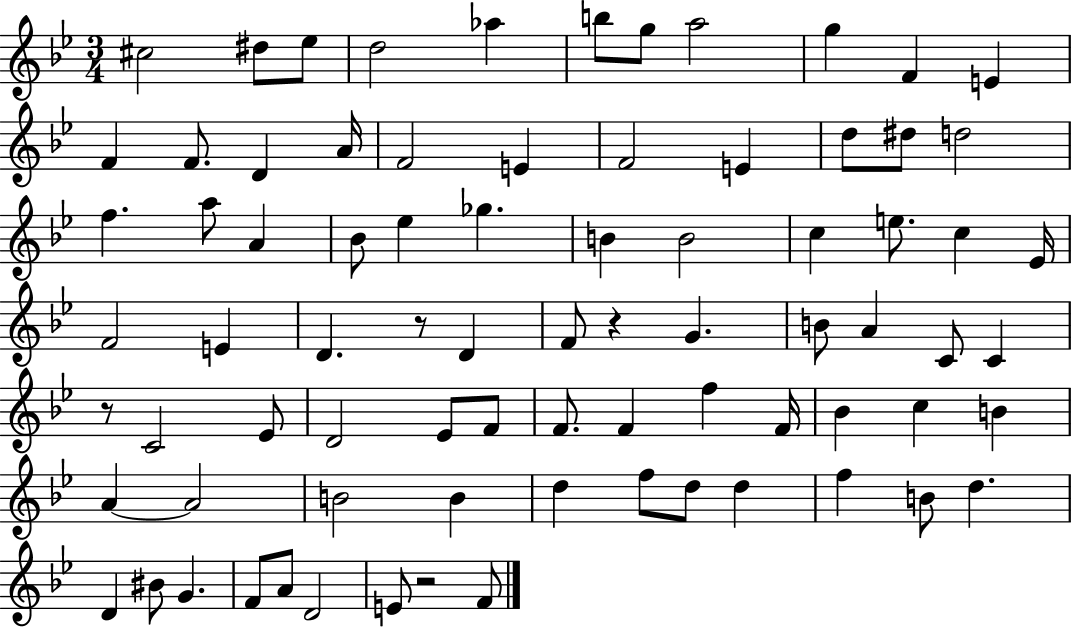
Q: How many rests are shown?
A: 4